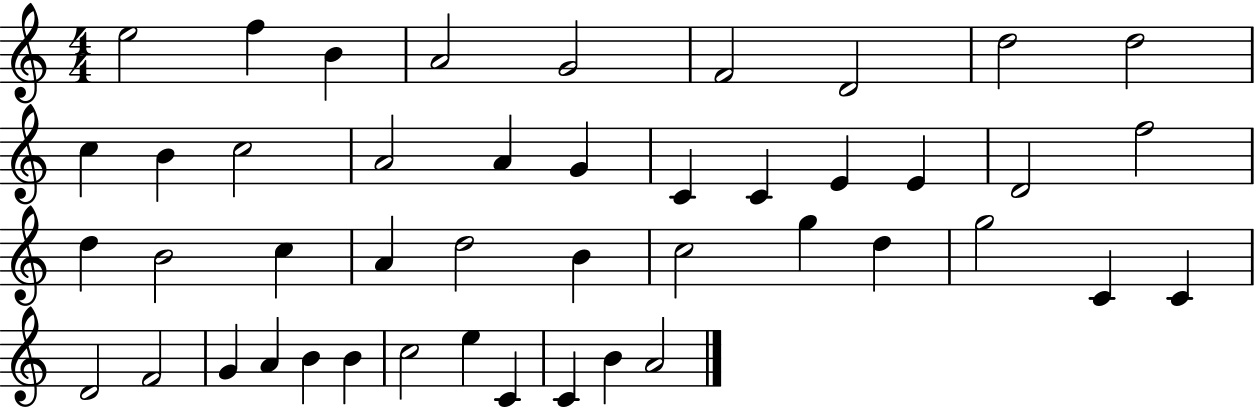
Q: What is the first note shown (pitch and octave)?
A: E5